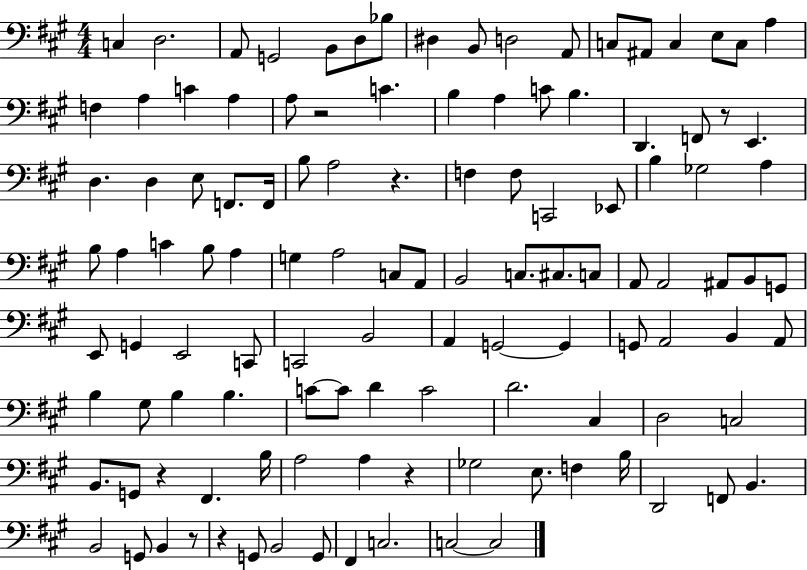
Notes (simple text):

C3/q D3/h. A2/e G2/h B2/e D3/e Bb3/e D#3/q B2/e D3/h A2/e C3/e A#2/e C3/q E3/e C3/e A3/q F3/q A3/q C4/q A3/q A3/e R/h C4/q. B3/q A3/q C4/e B3/q. D2/q. F2/e R/e E2/q. D3/q. D3/q E3/e F2/e. F2/s B3/e A3/h R/q. F3/q F3/e C2/h Eb2/e B3/q Gb3/h A3/q B3/e A3/q C4/q B3/e A3/q G3/q A3/h C3/e A2/e B2/h C3/e. C#3/e. C3/e A2/e A2/h A#2/e B2/e G2/e E2/e G2/q E2/h C2/e C2/h B2/h A2/q G2/h G2/q G2/e A2/h B2/q A2/e B3/q G#3/e B3/q B3/q. C4/e C4/e D4/q C4/h D4/h. C#3/q D3/h C3/h B2/e. G2/e R/q F#2/q. B3/s A3/h A3/q R/q Gb3/h E3/e. F3/q B3/s D2/h F2/e B2/q. B2/h G2/e B2/q R/e R/q G2/e B2/h G2/e F#2/q C3/h. C3/h C3/h